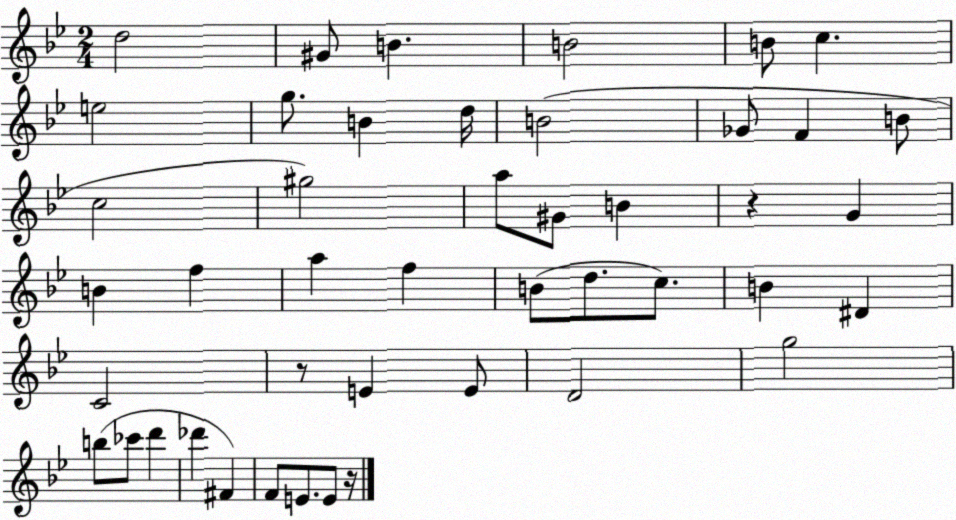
X:1
T:
M:2/4
L:1/8
K:Bb
d4 | ^G =B3 | =B4 | =B c3 |
=e4 | g3/2 =B2 d/2 | (=B4 | _G F2 =B |
c4 | ^g4) | a ^G =B2 | z2 G2 |
=B2 f2 | a2 f2 | (=B d3/2 c3/2) | =B2 ^D2 |
C4 | z =E2 =E | D4 | g4 |
(=b _c' d'2 | _d'2 ^F2) | F =E3/2 =E z/2 |]